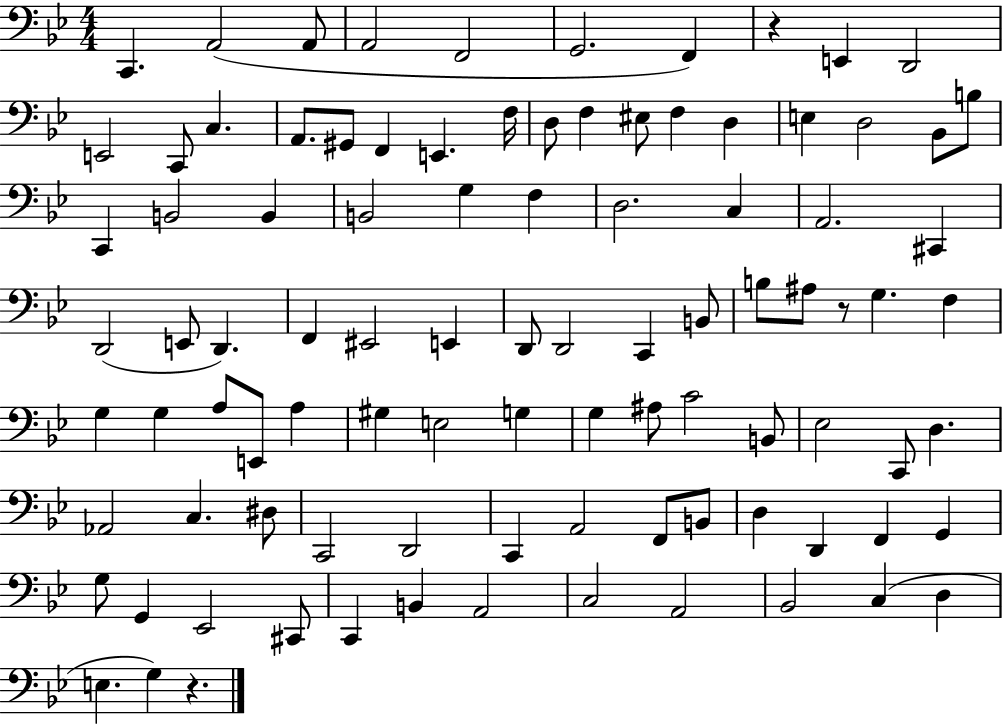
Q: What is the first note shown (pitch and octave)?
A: C2